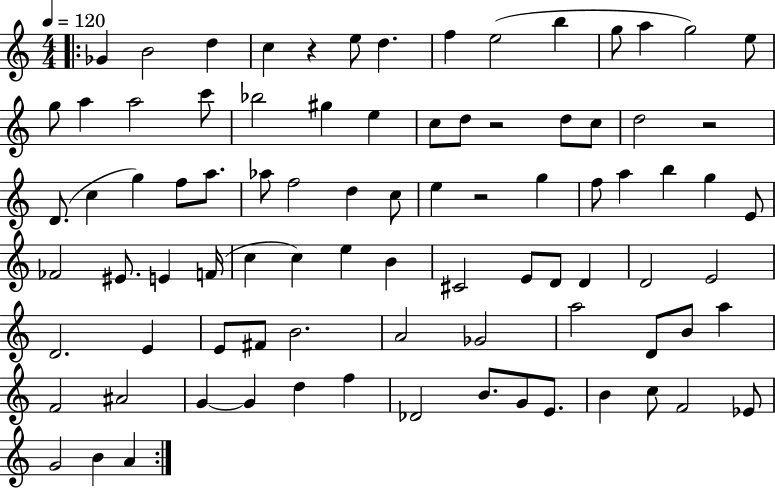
{
  \clef treble
  \numericTimeSignature
  \time 4/4
  \key c \major
  \tempo 4 = 120
  \repeat volta 2 { \bar ".|:" ges'4 b'2 d''4 | c''4 r4 e''8 d''4. | f''4 e''2( b''4 | g''8 a''4 g''2) e''8 | \break g''8 a''4 a''2 c'''8 | bes''2 gis''4 e''4 | c''8 d''8 r2 d''8 c''8 | d''2 r2 | \break d'8.( c''4 g''4) f''8 a''8. | aes''8 f''2 d''4 c''8 | e''4 r2 g''4 | f''8 a''4 b''4 g''4 e'8 | \break fes'2 eis'8. e'4 f'16( | c''4 c''4) e''4 b'4 | cis'2 e'8 d'8 d'4 | d'2 e'2 | \break d'2. e'4 | e'8 fis'8 b'2. | a'2 ges'2 | a''2 d'8 b'8 a''4 | \break f'2 ais'2 | g'4~ g'4 d''4 f''4 | des'2 b'8. g'8 e'8. | b'4 c''8 f'2 ees'8 | \break g'2 b'4 a'4 | }
}